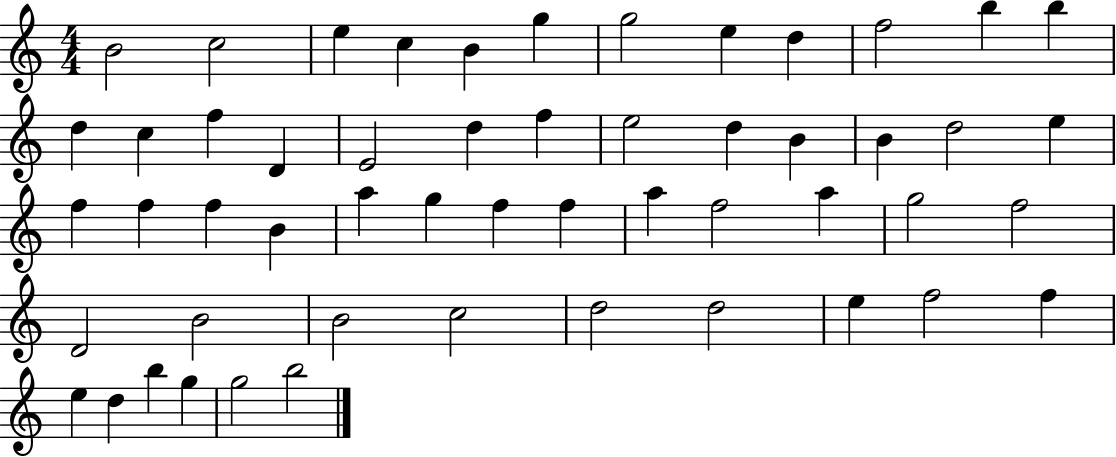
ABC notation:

X:1
T:
M:4/4
L:1/8
K:C
B4 c4 | e2 c2 B2 g2 | g4 e2 d2 | f4 b2 b2 |
d2 c2 f2 D2 | E4 d2 f2 | e4 d2 B2 | B2 d4 e2 |
f2 f2 f2 B2 | a2 g2 f2 f2 | a2 f4 a2 | g4 f4 |
D4 B4 | B4 c4 | d4 d4 | e2 f4 f2 |
e2 d2 b2 g2 | g4 b4 |]